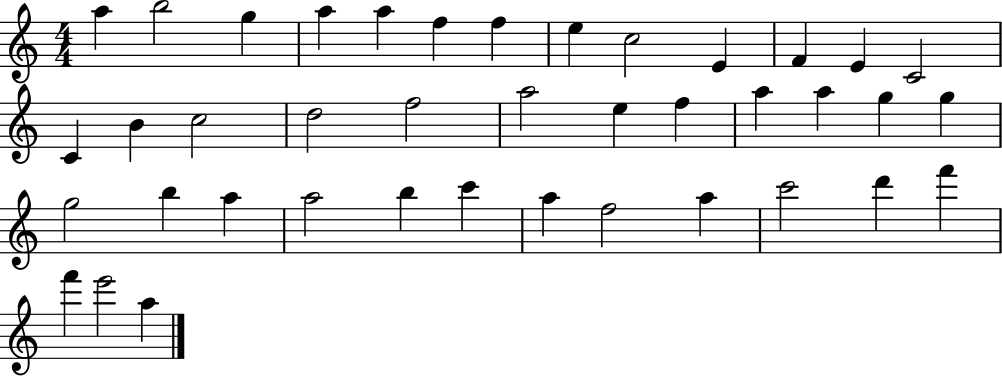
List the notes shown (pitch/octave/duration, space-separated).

A5/q B5/h G5/q A5/q A5/q F5/q F5/q E5/q C5/h E4/q F4/q E4/q C4/h C4/q B4/q C5/h D5/h F5/h A5/h E5/q F5/q A5/q A5/q G5/q G5/q G5/h B5/q A5/q A5/h B5/q C6/q A5/q F5/h A5/q C6/h D6/q F6/q F6/q E6/h A5/q